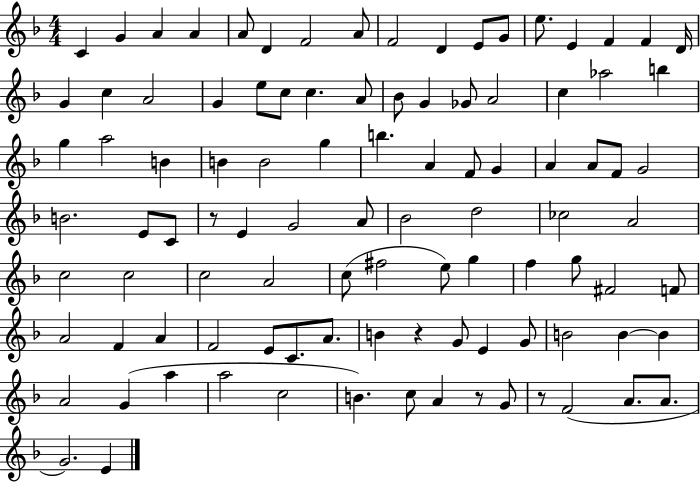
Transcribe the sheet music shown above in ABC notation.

X:1
T:
M:4/4
L:1/8
K:F
C2 G2 A2 A2 | A D2 F4 A | F4 D2 E G | e3/2 E2 F2 F2 D/2 |
G2 c2 A4 | G2 e c c3 A | B G2 _G A4 | c2 _a4 =b2 |
g2 a4 =B2 | =B2 =B4 g2 | =b3 A2 F G2 | A2 A F G4 |
=B6 E C | z E2 G4 A | B4 d4 | _c4 A4 |
c4 c4 | c4 A4 | (c ^f4 e) g2 | f2 g ^F4 =F |
A4 F2 A2 | F4 E C3/2 A3/2 | =B2 z2 G E2 G | =B4 =B2- =B2 |
A4 (G2 a2 | a4 c4 | =B3) c A2 z G | z (F4 A3/2 A3/2 |
G6) E2 |]